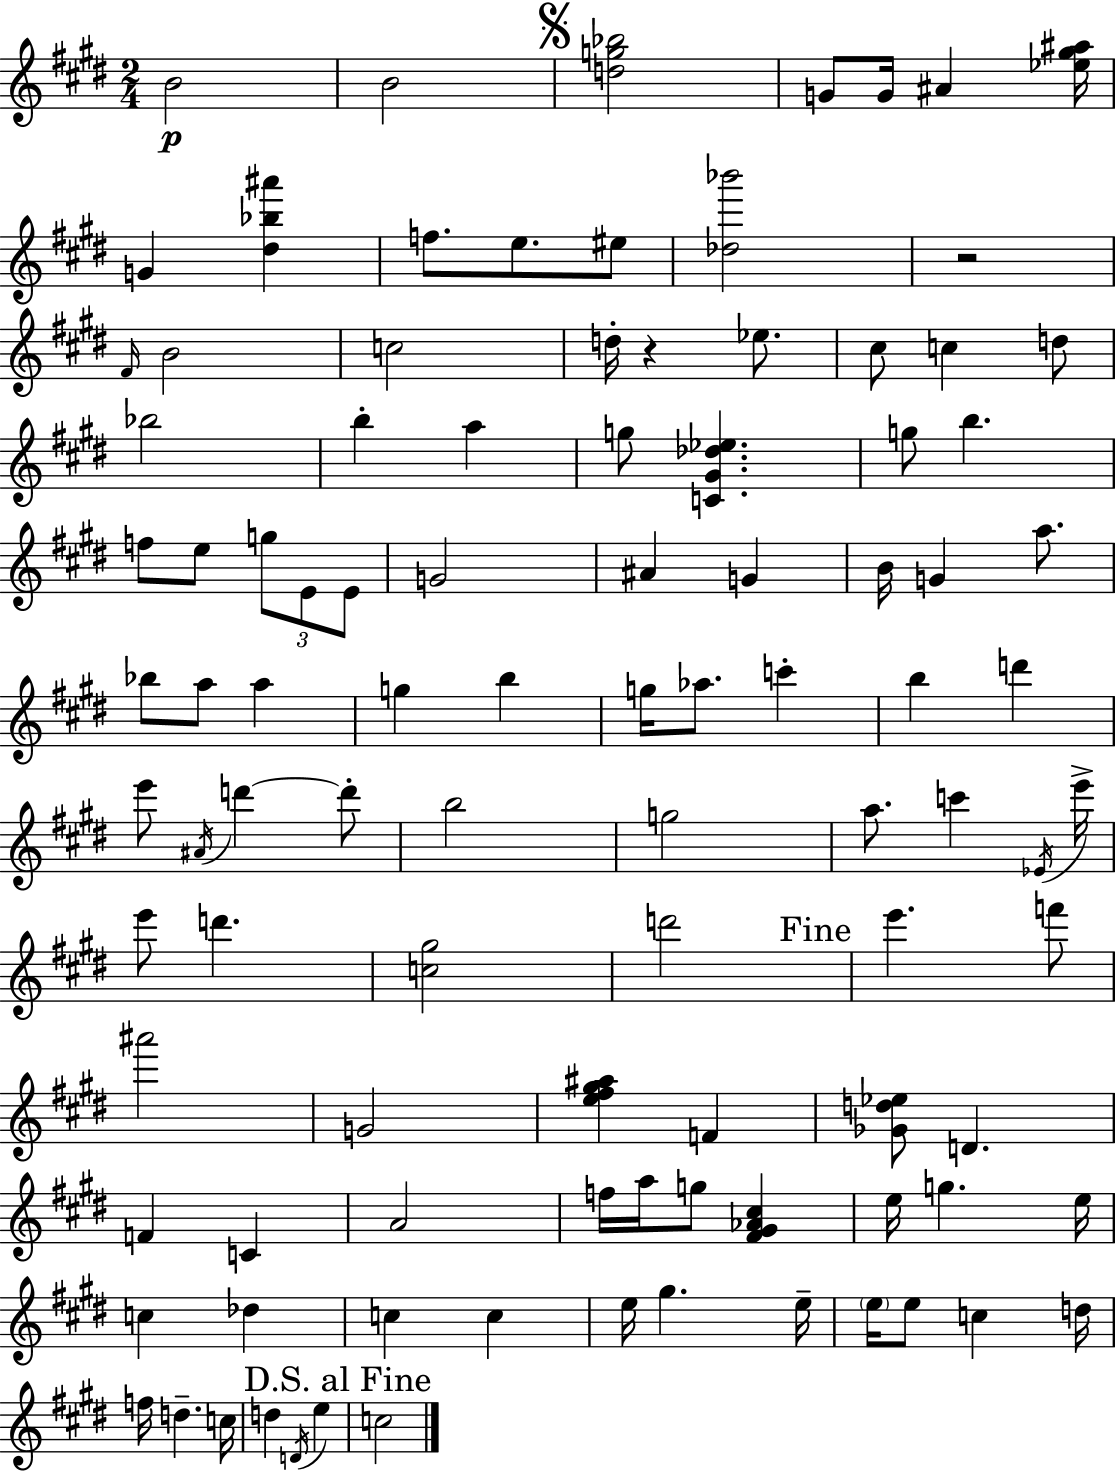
{
  \clef treble
  \numericTimeSignature
  \time 2/4
  \key e \major
  b'2\p | b'2 | \mark \markup { \musicglyph "scripts.segno" } <d'' g'' bes''>2 | g'8 g'16 ais'4 <ees'' gis'' ais''>16 | \break g'4 <dis'' bes'' ais'''>4 | f''8. e''8. eis''8 | <des'' bes'''>2 | r2 | \break \grace { fis'16 } b'2 | c''2 | d''16-. r4 ees''8. | cis''8 c''4 d''8 | \break bes''2 | b''4-. a''4 | g''8 <c' gis' des'' ees''>4. | g''8 b''4. | \break f''8 e''8 \tuplet 3/2 { g''8 e'8 e'8 } | g'2 | ais'4 g'4 | b'16 g'4 a''8. | \break bes''8 a''8 a''4 | g''4 b''4 | g''16 aes''8. c'''4-. | b''4 d'''4 | \break e'''8 \acciaccatura { ais'16 } d'''4~ d'''8-. | b''2 | g''2 | a''8. c'''4 \acciaccatura { ees'16 } e'''16-> | \break e'''8 d'''4. | <c'' gis''>2 | d'''2 | \once \override Score.RehearsalMark.break-visibility = #begin-of-line-invisible \once \override Score.RehearsalMark.self-alignment-X = #RIGHT \mark "Fine" e'''4. f'''8 | \break ais'''2 | g'2 | <e'' fis'' gis'' ais''>4 f'4 | <ges' d'' ees''>8 d'4. | \break f'4 c'4 | a'2 | f''16 a''16 g''8 <fis' gis' aes' cis''>4 | e''16 g''4. e''16 | \break c''4 des''4 | c''4 c''4 | e''16 gis''4. e''16-- | \parenthesize e''16 e''8 c''4 d''16 | \break f''16 d''4.-- c''16 | d''4 \acciaccatura { d'16 } e''4 | c''2 | \once \override Score.RehearsalMark.break-visibility = #begin-of-line-invisible \once \override Score.RehearsalMark.self-alignment-X = #RIGHT \mark "D.S. al Fine" \bar "|."
}